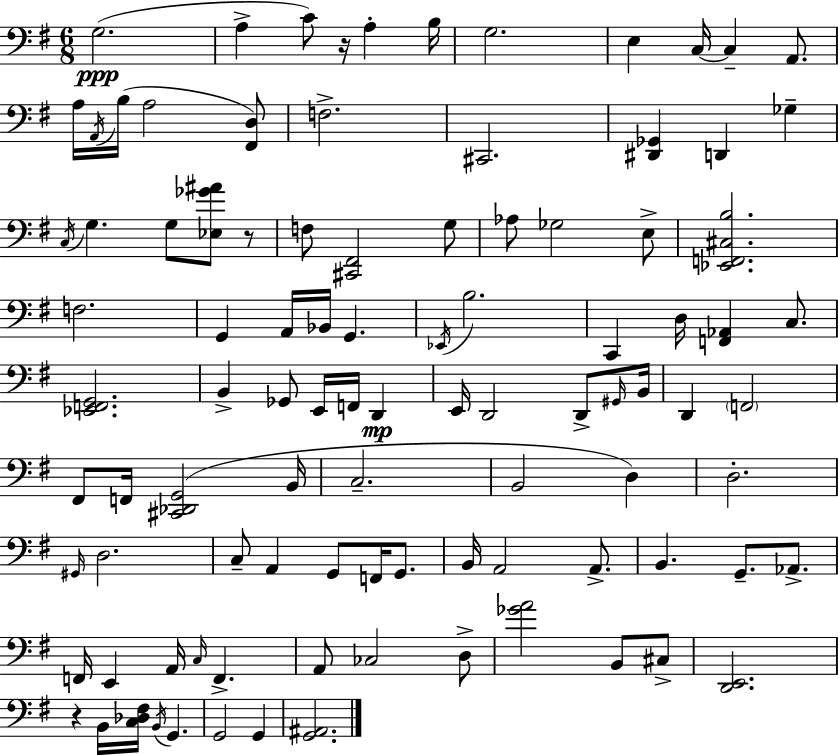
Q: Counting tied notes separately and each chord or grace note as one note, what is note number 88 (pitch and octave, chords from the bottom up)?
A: [D2,E2]